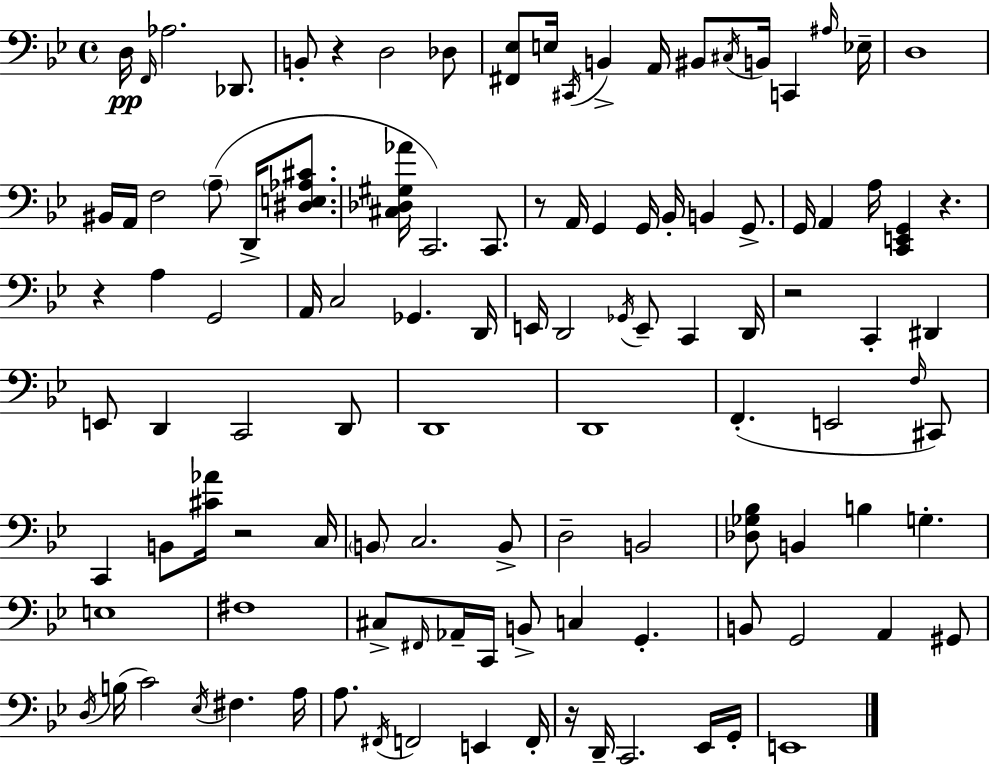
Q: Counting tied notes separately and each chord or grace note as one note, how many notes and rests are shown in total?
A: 111